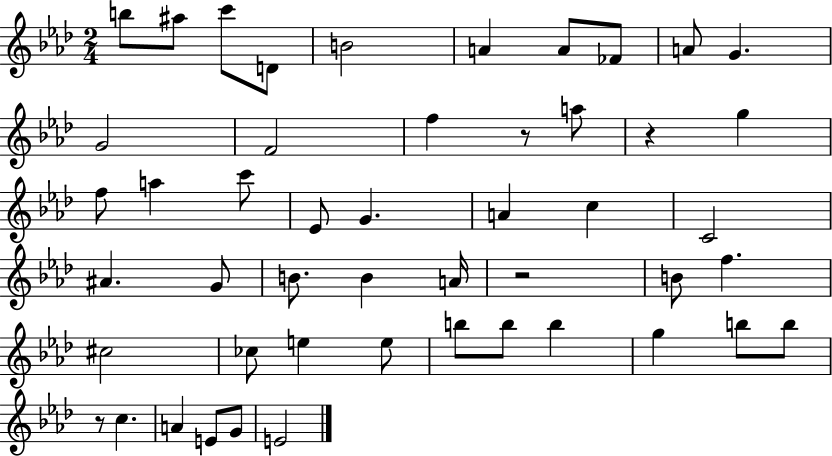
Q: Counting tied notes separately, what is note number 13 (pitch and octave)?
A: F5